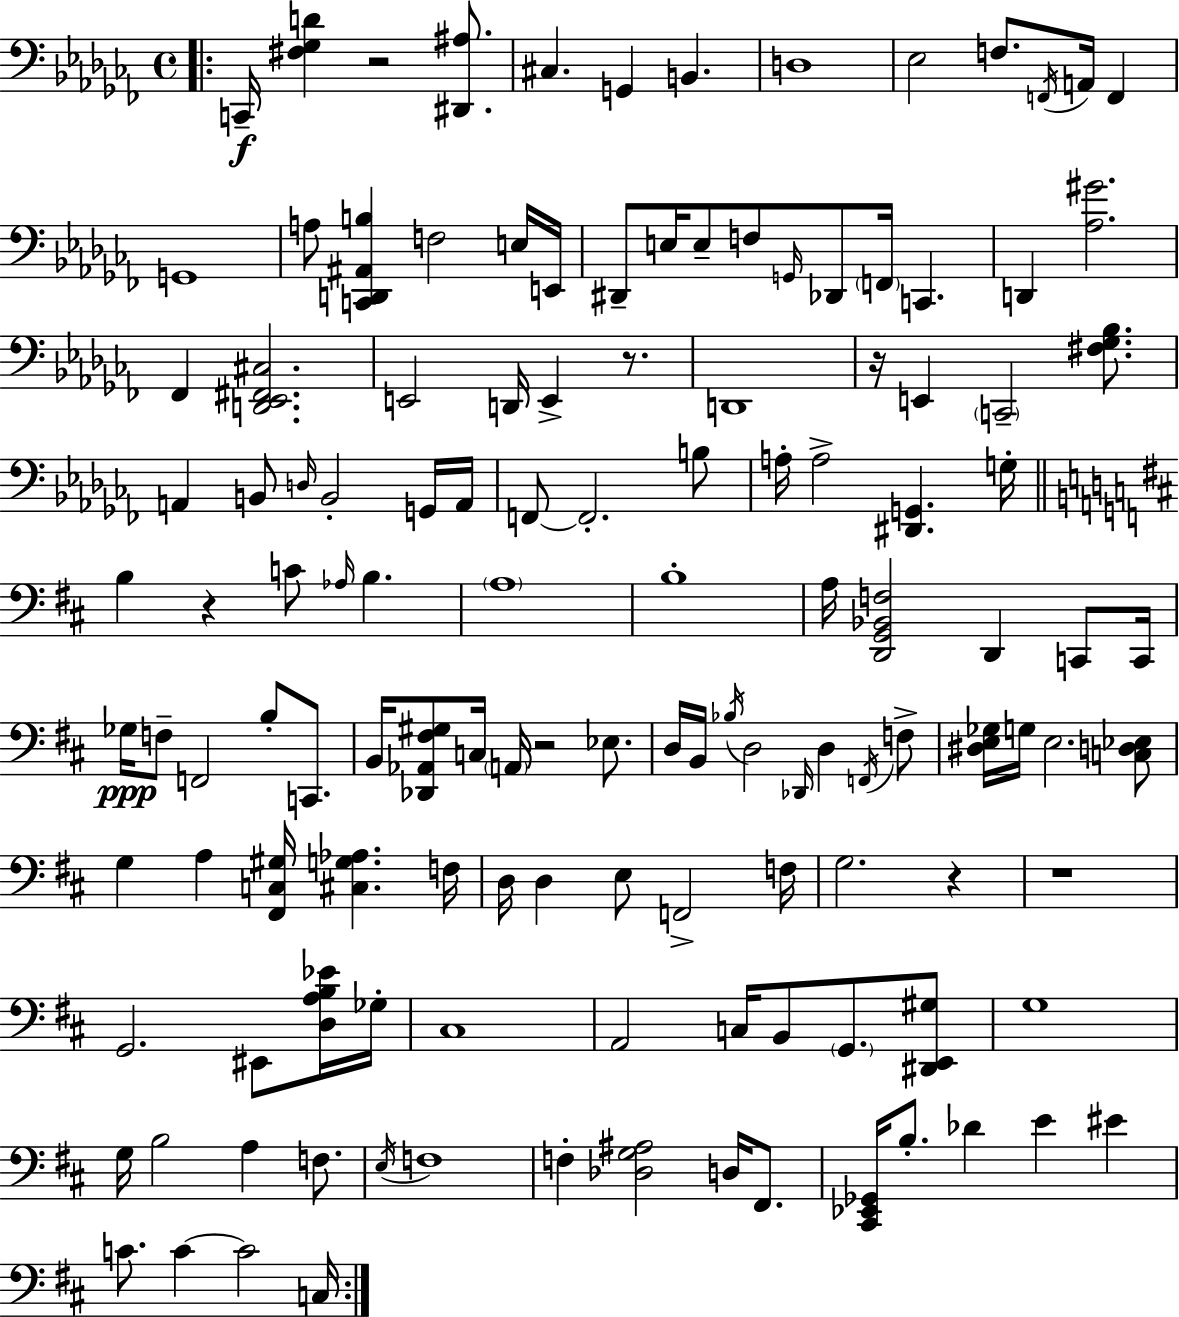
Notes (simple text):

C2/s [F#3,Gb3,D4]/q R/h [D#2,A#3]/e. C#3/q. G2/q B2/q. D3/w Eb3/h F3/e. {F2/s} A2/s F2/q G2/w A3/e [C2,D2,A#2,B3]/q F3/h E3/s E2/s D#2/e E3/s E3/e F3/e {G2/s} Db2/e F2/s C2/q. D2/q [Ab3,G#4]/h. Fb2/q [D2,Eb2,F#2,C#3]/h. E2/h D2/s E2/q R/e. D2/w R/s E2/q C2/h [F#3,Gb3,Bb3]/e. A2/q B2/e {D3/s} B2/h G2/s A2/s F2/e F2/h. B3/e A3/s A3/h [D#2,G2]/q. G3/s B3/q R/q C4/e {Ab3/s} B3/q. A3/w B3/w A3/s [D2,G2,Bb2,F3]/h D2/q C2/e C2/s Gb3/s F3/e F2/h B3/e C2/e. B2/s [Db2,Ab2,F#3,G#3]/e C3/s A2/s R/h Eb3/e. D3/s B2/s {Bb3/s} D3/h {Db2/s} D3/q {F2/s} F3/e [D#3,E3,Gb3]/s G3/s E3/h. [C3,D3,Eb3]/e G3/q A3/q [F#2,C3,G#3]/s [C#3,G3,Ab3]/q. F3/s D3/s D3/q E3/e F2/h F3/s G3/h. R/q R/w G2/h. E#2/e [D3,A3,B3,Eb4]/s Gb3/s C#3/w A2/h C3/s B2/e G2/e. [D#2,E2,G#3]/e G3/w G3/s B3/h A3/q F3/e. {E3/s} F3/w F3/q [Db3,G3,A#3]/h D3/s F#2/e. [C#2,Eb2,Gb2]/s B3/e. Db4/q E4/q E#4/q C4/e. C4/q C4/h C3/s